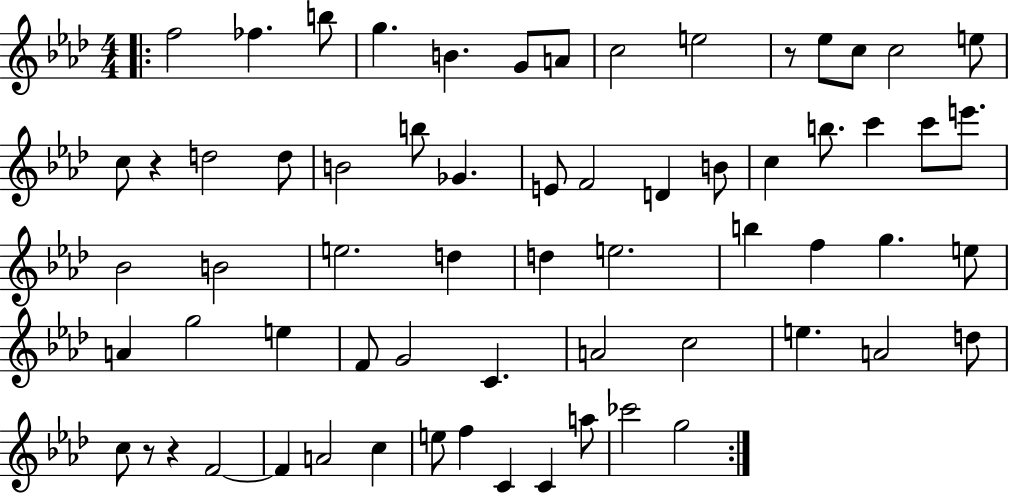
F5/h Fb5/q. B5/e G5/q. B4/q. G4/e A4/e C5/h E5/h R/e Eb5/e C5/e C5/h E5/e C5/e R/q D5/h D5/e B4/h B5/e Gb4/q. E4/e F4/h D4/q B4/e C5/q B5/e. C6/q C6/e E6/e. Bb4/h B4/h E5/h. D5/q D5/q E5/h. B5/q F5/q G5/q. E5/e A4/q G5/h E5/q F4/e G4/h C4/q. A4/h C5/h E5/q. A4/h D5/e C5/e R/e R/q F4/h F4/q A4/h C5/q E5/e F5/q C4/q C4/q A5/e Cb6/h G5/h